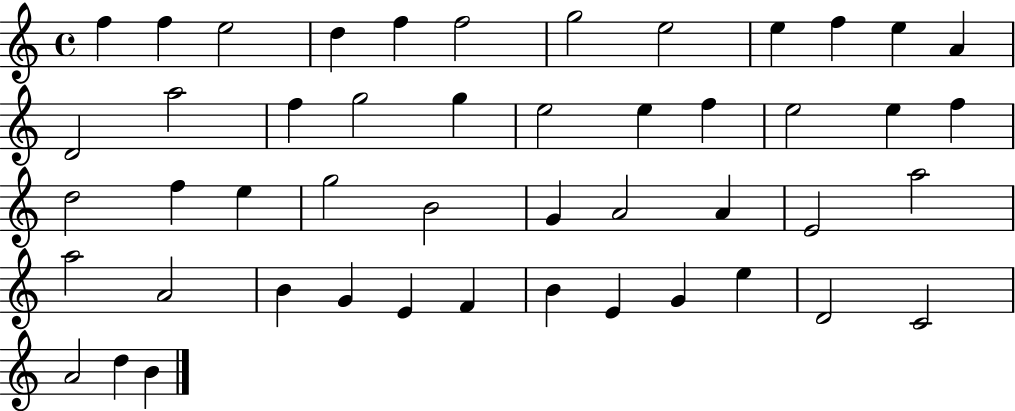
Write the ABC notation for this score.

X:1
T:
M:C
L:1/8
K:C
f2 f2 e4 | d2 f2 f4 | g4 e4 | e2 f2 e2 A2 |
D4 a4 | f2 g4 g2 | e4 e2 f2 | e4 e2 f2 |
d4 f2 e2 | g4 B4 | G2 A4 A2 | E4 a4 |
a4 A4 | B2 G2 E2 F2 | B2 E2 G2 e2 | D4 C4 |
A4 d2 B2 |]